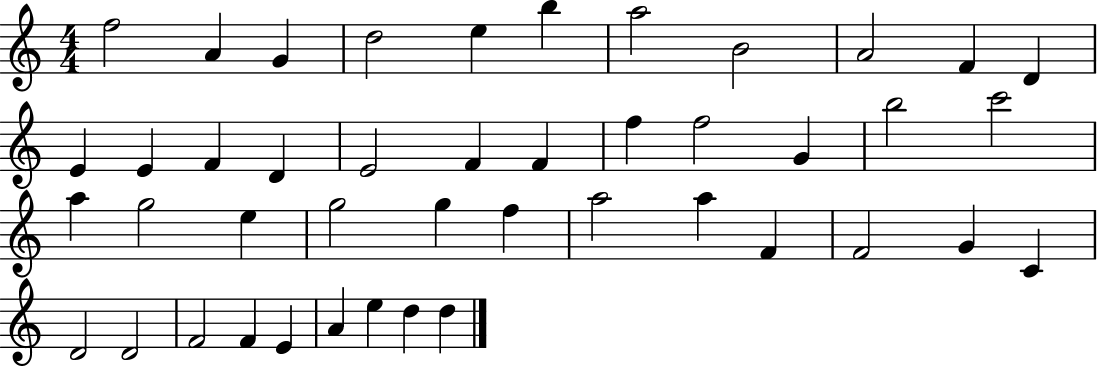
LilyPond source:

{
  \clef treble
  \numericTimeSignature
  \time 4/4
  \key c \major
  f''2 a'4 g'4 | d''2 e''4 b''4 | a''2 b'2 | a'2 f'4 d'4 | \break e'4 e'4 f'4 d'4 | e'2 f'4 f'4 | f''4 f''2 g'4 | b''2 c'''2 | \break a''4 g''2 e''4 | g''2 g''4 f''4 | a''2 a''4 f'4 | f'2 g'4 c'4 | \break d'2 d'2 | f'2 f'4 e'4 | a'4 e''4 d''4 d''4 | \bar "|."
}